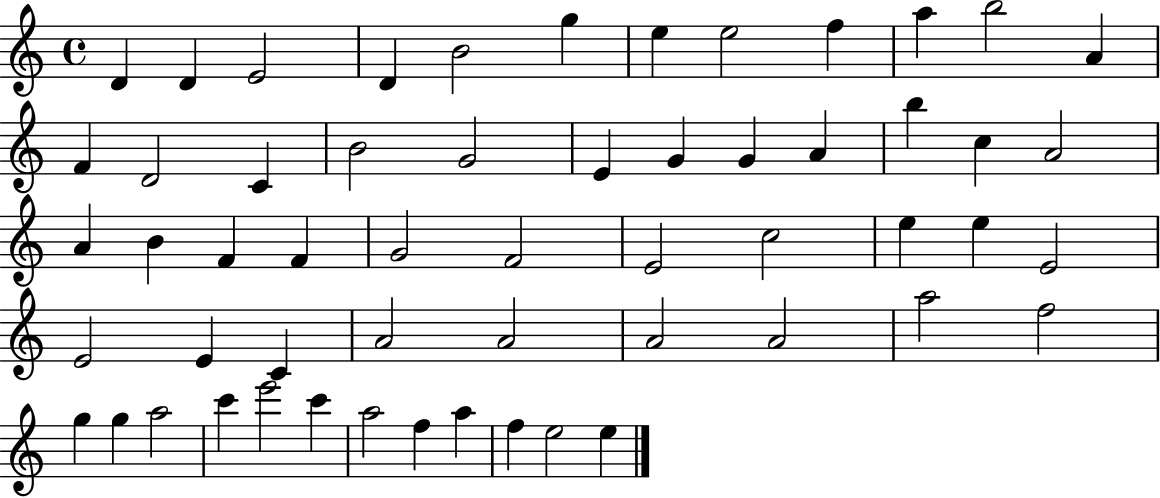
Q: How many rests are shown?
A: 0